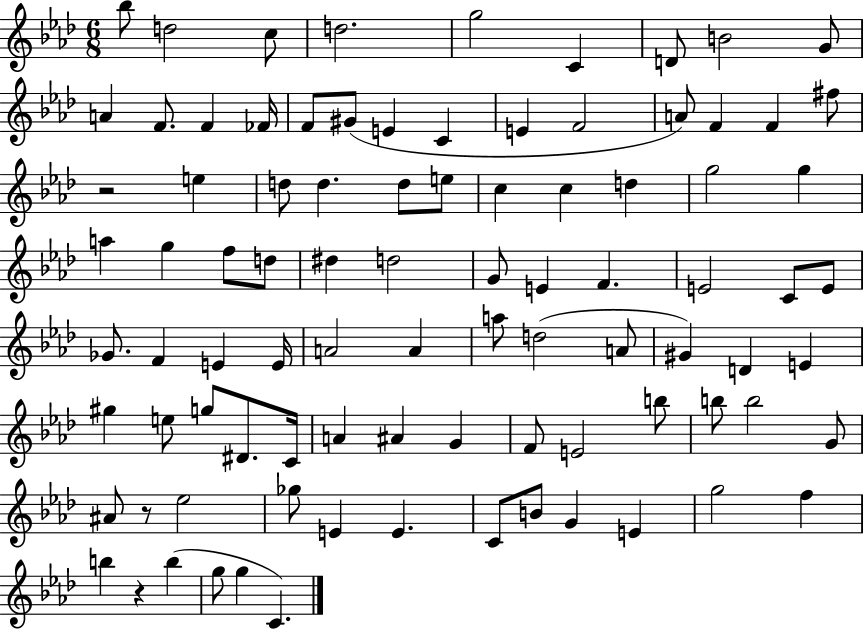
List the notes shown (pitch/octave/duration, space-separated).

Bb5/e D5/h C5/e D5/h. G5/h C4/q D4/e B4/h G4/e A4/q F4/e. F4/q Fb4/s F4/e G#4/e E4/q C4/q E4/q F4/h A4/e F4/q F4/q F#5/e R/h E5/q D5/e D5/q. D5/e E5/e C5/q C5/q D5/q G5/h G5/q A5/q G5/q F5/e D5/e D#5/q D5/h G4/e E4/q F4/q. E4/h C4/e E4/e Gb4/e. F4/q E4/q E4/s A4/h A4/q A5/e D5/h A4/e G#4/q D4/q E4/q G#5/q E5/e G5/e D#4/e. C4/s A4/q A#4/q G4/q F4/e E4/h B5/e B5/e B5/h G4/e A#4/e R/e Eb5/h Gb5/e E4/q E4/q. C4/e B4/e G4/q E4/q G5/h F5/q B5/q R/q B5/q G5/e G5/q C4/q.